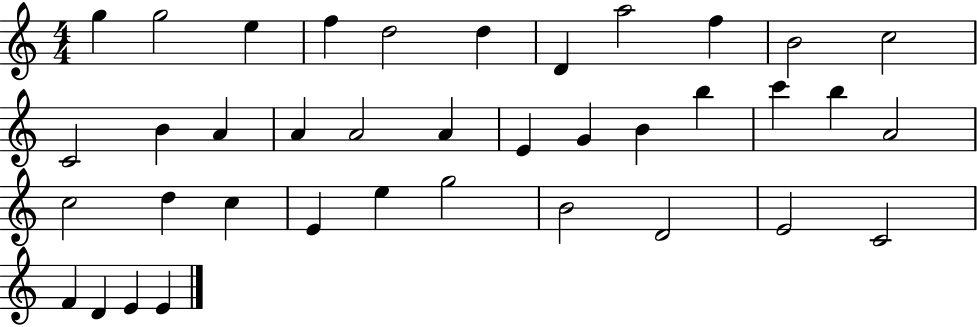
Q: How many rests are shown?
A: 0